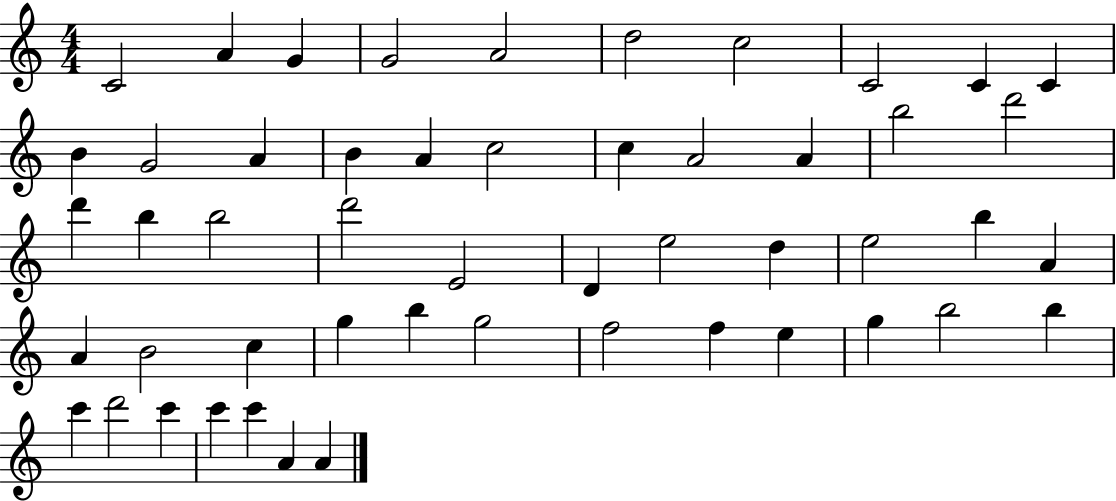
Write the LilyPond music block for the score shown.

{
  \clef treble
  \numericTimeSignature
  \time 4/4
  \key c \major
  c'2 a'4 g'4 | g'2 a'2 | d''2 c''2 | c'2 c'4 c'4 | \break b'4 g'2 a'4 | b'4 a'4 c''2 | c''4 a'2 a'4 | b''2 d'''2 | \break d'''4 b''4 b''2 | d'''2 e'2 | d'4 e''2 d''4 | e''2 b''4 a'4 | \break a'4 b'2 c''4 | g''4 b''4 g''2 | f''2 f''4 e''4 | g''4 b''2 b''4 | \break c'''4 d'''2 c'''4 | c'''4 c'''4 a'4 a'4 | \bar "|."
}